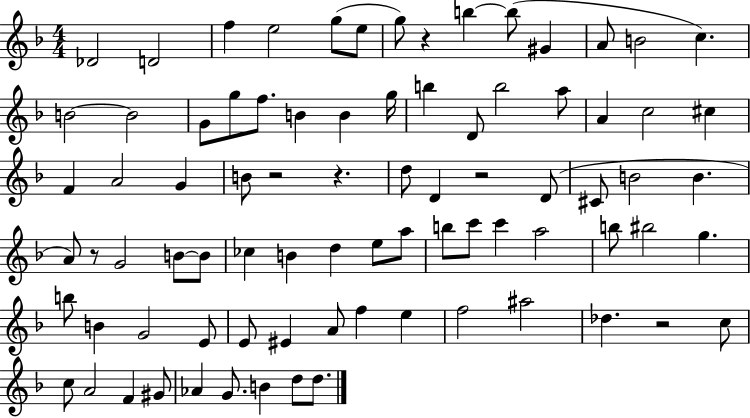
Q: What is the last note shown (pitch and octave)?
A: D5